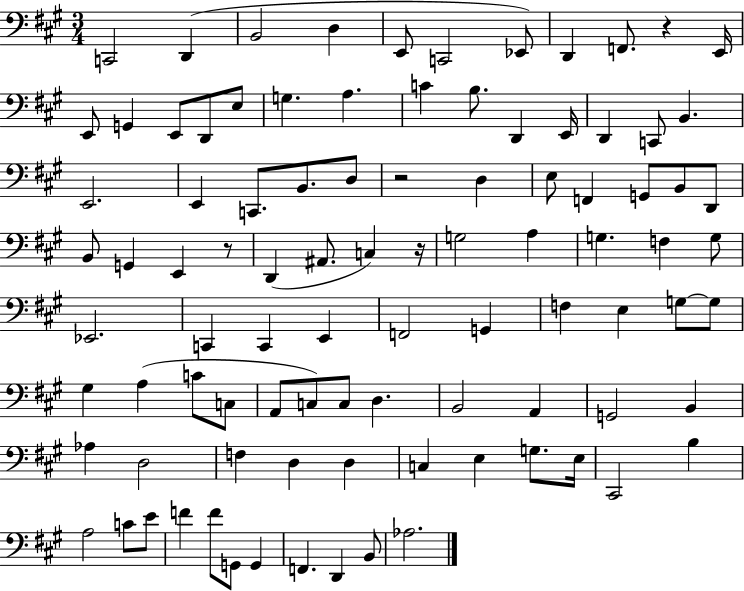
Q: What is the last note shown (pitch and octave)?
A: Ab3